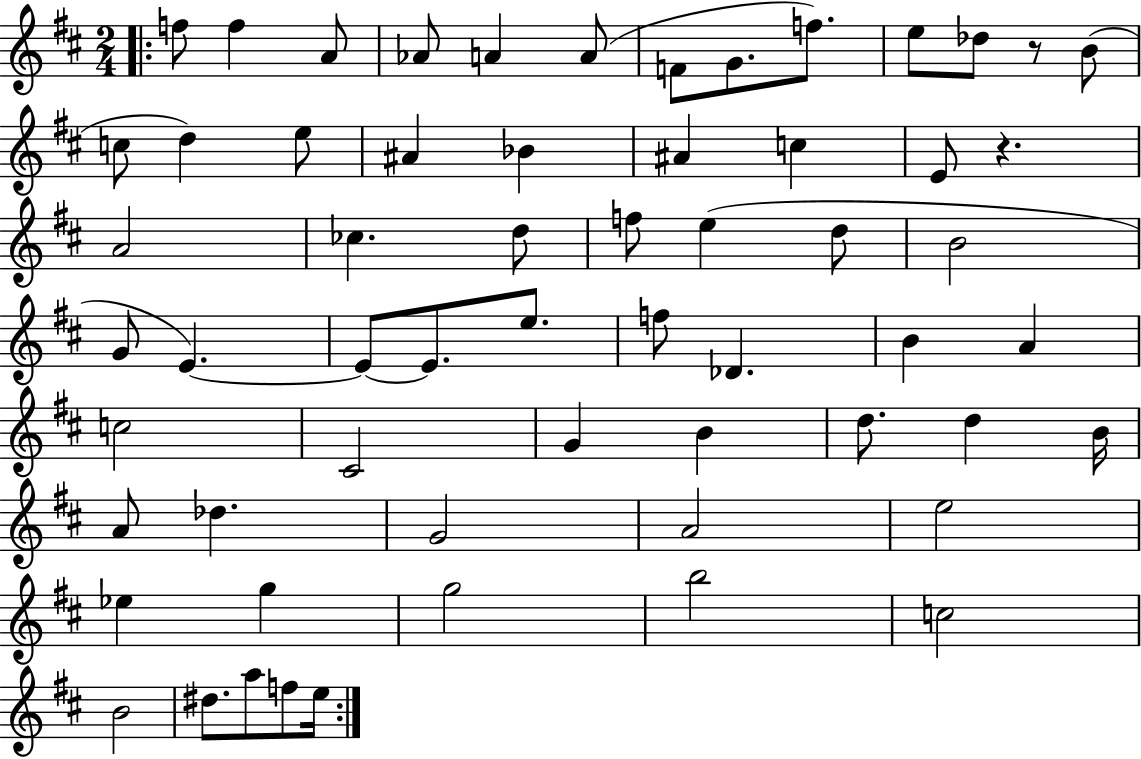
{
  \clef treble
  \numericTimeSignature
  \time 2/4
  \key d \major
  \repeat volta 2 { \bar ".|:" f''8 f''4 a'8 | aes'8 a'4 a'8( | f'8 g'8. f''8.) | e''8 des''8 r8 b'8( | \break c''8 d''4) e''8 | ais'4 bes'4 | ais'4 c''4 | e'8 r4. | \break a'2 | ces''4. d''8 | f''8 e''4( d''8 | b'2 | \break g'8 e'4.~) | e'8~ e'8. e''8. | f''8 des'4. | b'4 a'4 | \break c''2 | cis'2 | g'4 b'4 | d''8. d''4 b'16 | \break a'8 des''4. | g'2 | a'2 | e''2 | \break ees''4 g''4 | g''2 | b''2 | c''2 | \break b'2 | dis''8. a''8 f''8 e''16 | }
}